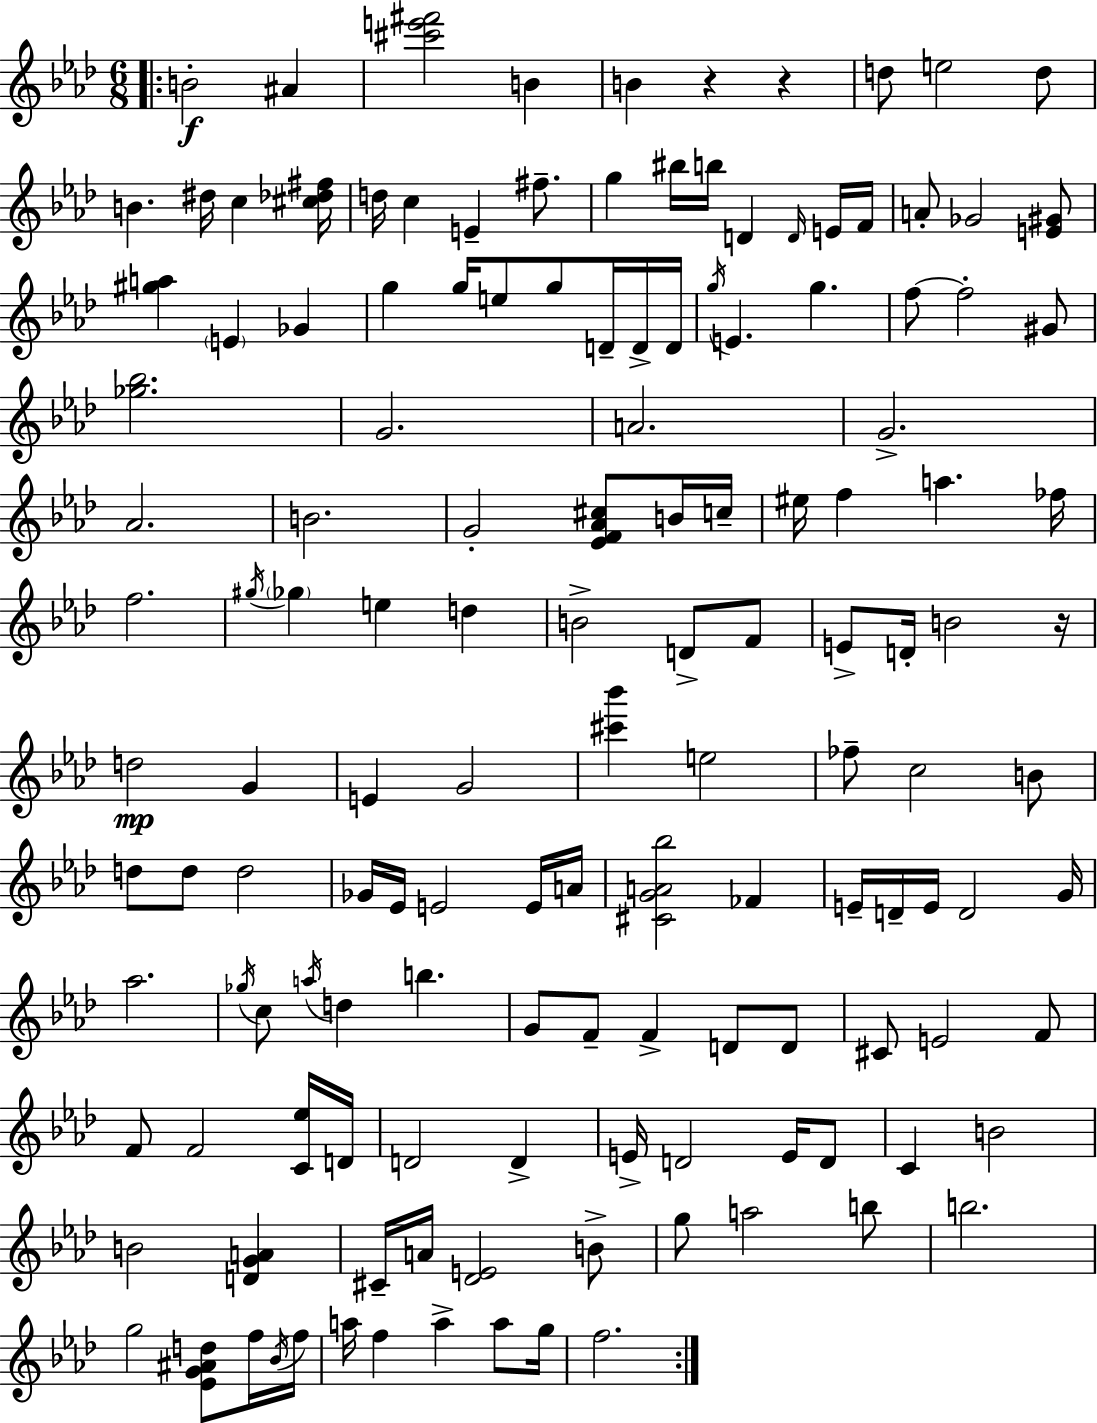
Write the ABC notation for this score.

X:1
T:
M:6/8
L:1/8
K:Ab
|: !f!.=B4 ^A2 | [^c'=e'^f']4 =B2 | =B2 z2 z2 | =d =e4 =d |
=B3 ^d/2 c2 [^c_d^f]/2 | =d/2 c2 !tenuto!=E2 !tenuto!^f3/2 | g2 ^b/2 =b/2 =D2 {=D/2} =E/2 F/2 | .=A _G4 [=E^G] |
[^g=a]2 =E2 _G2 | g2 g/2 =e g !tenuto!=D/2 !accent!=D/2 =D/2 | {/g/2} =E3 g3 | f- .f4 ^G |
[_gb]6 | G6 | =A6 | !accent!G6 |
A6 | =B6 | .G4 [EFA^c] =B/2 !tenuto!=c/2 | ^e/2 f2 =a3 _f/2 |
f6 | {/^g/2} _g2 =e2 =d2 | !accent!=B4 !accent!=D F | !accent!=E .=D/2 =B4 z/2 |
!mp!=d4 G2 | =E2 G4 | [^c'b']2 =e4 | !tenuto!_f c4 =B |
=d =d =d4 | _G/2 E/2 =E4 =E/2 =A/2 | [^CG=Ab]4 _F2 | !tenuto!=E/2 !tenuto!=D/2 =E/2 =D4 G/2 |
a6 | {/_g/2} c {/=a/2} =d2 =b3 | G !tenuto!F !accent!F2 =D =D | ^C =E4 F |
F F4 [Ce]/2 =D/2 | =D4 !accent!=D2 | !accent!=E/2 =D4 =E/2 =D | C2 =B4 |
=B4 [=DG=A]2 | !tenuto!^C/2 =A/2 [D=E]4 !accent!=B | g =a4 =b | =b6 |
g4 [EG^A=d] f/2 {/B/2} f/2 | =a/2 f2 !accent!=a2 =a g/2 | f6 :|